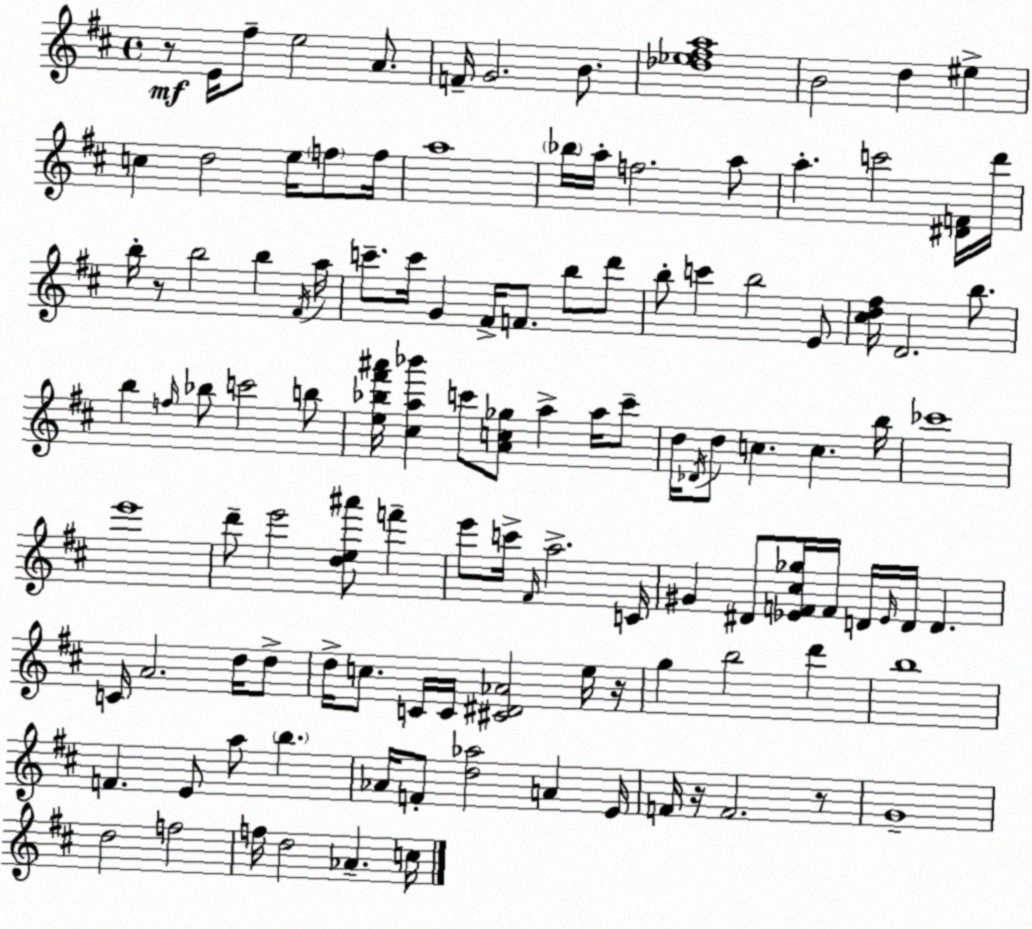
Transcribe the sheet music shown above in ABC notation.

X:1
T:
M:C
L:1/8
K:D
!mf!z E/2 !tenuto!f e4 A3/2 | !tenuto!=F/2 G6 B3/2 | [_d_efa]8 | B4 d2 !accent!^e2 |
=c2 d4 e/2 =f =f/2 | a8 | _b/2 .a/2 =f6 a | .a3 =c'4 [^D=F]/2 =d'/2 |
.b/2 z b4 b2 {/F/2} a/2 | !tenuto!=c'3/2 =c'/2 G2 !accent!F/2 =F3/2 b d' | .b =c'2 b4 E | [cdf]/2 D6 b3/2 |
b2 {=f/2} _b =c'4 =b | [e_bf'^a']/2 [c=a_b']2 =c' [=A=c_g] !accent!=a2 =a/2 !tenuto!=c' | d/2 {/_D/2} =d =c3 =c3 b/2 | _c'8 |
e'8 | !tenuto!d' e'4 [de^a'] !tenuto!=f'2 | e' !accent!=c'/2 {F/2} !accent!a6 =C/2 | ^G2 ^D [_E=Fc_g]/2 =F/2 =D/2 {_E/2} =D/2 =D3 |
=C/2 A6 d/2 !accent!d | !accent!d/2 =c3/2 =C/2 =C/2 [^C^D_A]4 e/2 z/2 | g2 b4 d'2 | b8 |
=F3 E a b3 | _A/2 .=F [d_a]4 =A2 E/2 | =F/2 z/2 =F6 z | !tenuto!G8 |
d4 =f4 | =f/2 d4 !tenuto!_A3 =c/2 |]